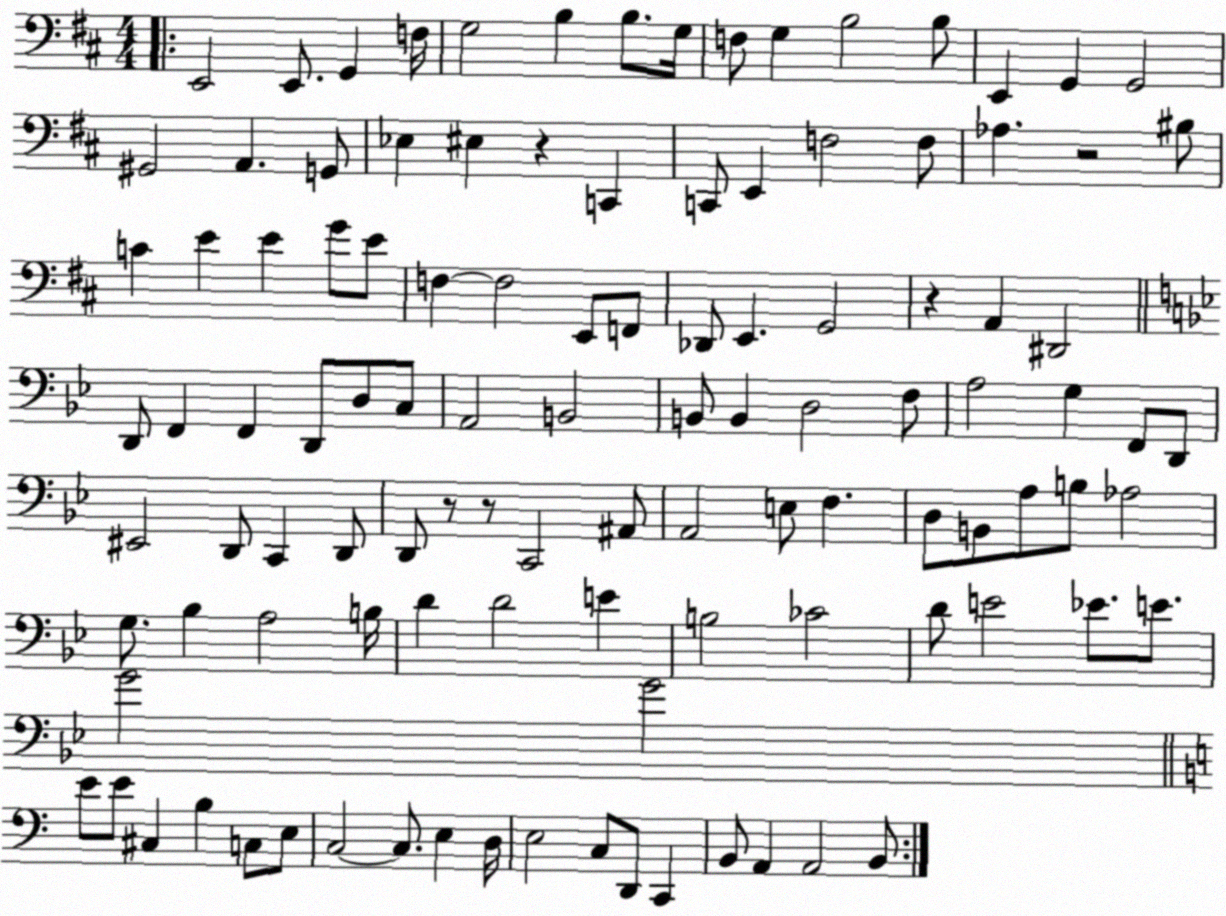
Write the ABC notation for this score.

X:1
T:
M:4/4
L:1/8
K:D clef=bass
|: E,,4 E,,3/2 G,,2 =F,/2 | G,4 B,2 B,3/2 G,/2 | =F, G,2 B,4 B, | E,,2 G,,2 G,,4 |
^G,,4 A,,3 =G,, | _E,2 ^E,2 z2 =C,,2 | =C,, E,,2 =F,4 =F, | _A,3 z4 ^B, |
=C2 E2 E2 G E | =F,2- =F,4 E,, =F,, | _D,, E,,3 G,,4 | z2 A,,2 ^D,,4 ||
K:Bb clef=bass
D,, F,,2 F,,2 D,, D, C, | A,,4 =B,,4 | =B,, =B,,2 D,4 F, | A,4 G,2 F,, D,, |
^E,,4 D,, C,,2 D,, | D,, z z C,,4 ^A,, | A,,4 =E, F,3 | D, =B,, A, =B, _A,4 |
G,3/2 B,2 A,4 =B,/2 | D2 D4 =E2 | =B,4 _C4 | D =E4 _E3/2 =E3/2 |
G4 G4 ||
K:C clef=bass
E E ^C,2 B,2 =C, E, | C,4- C,3/2 E,2 D,/2 | E,4 C, D,, C,,2 | B,, A,,2 A,,4 B,, :|